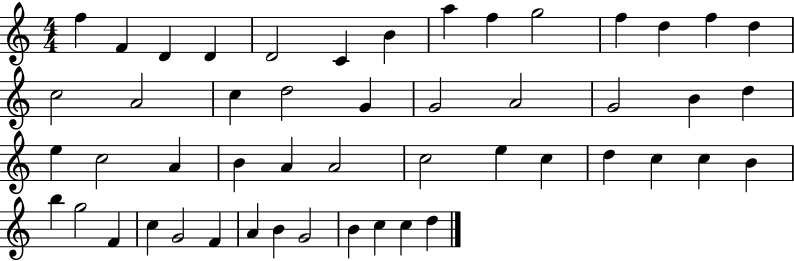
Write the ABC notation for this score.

X:1
T:
M:4/4
L:1/8
K:C
f2 F2 D2 D2 | D4 C2 B2 | a2 f2 g4 | f2 d2 f2 d2 |
c4 A4 | c2 d4 G2 | G4 A4 | G4 B2 d2 |
e2 c4 A2 | B2 A2 A4 | c4 e2 c2 | d2 c2 c2 B2 |
b2 g4 F2 | c2 G4 F2 | A2 B2 G4 | B2 c2 c2 d2 |]